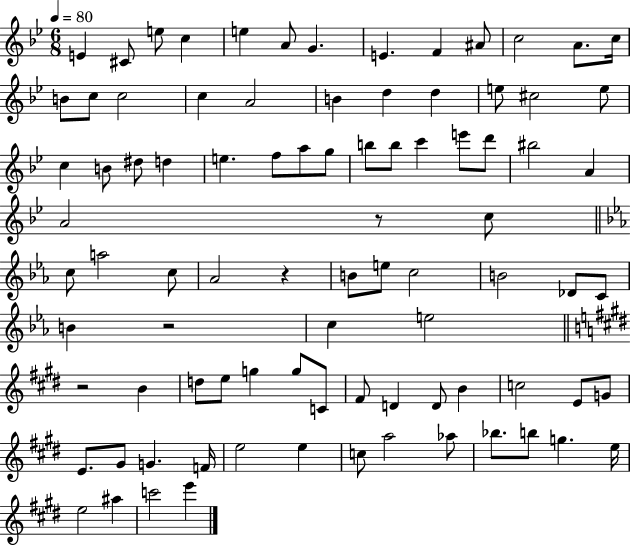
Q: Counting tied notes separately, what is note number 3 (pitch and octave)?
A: E5